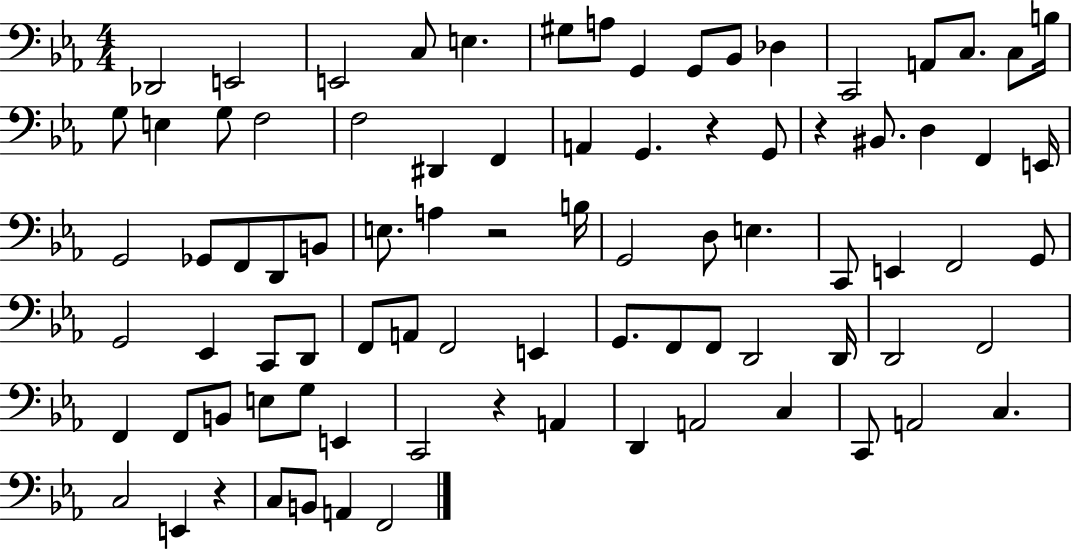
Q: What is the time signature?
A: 4/4